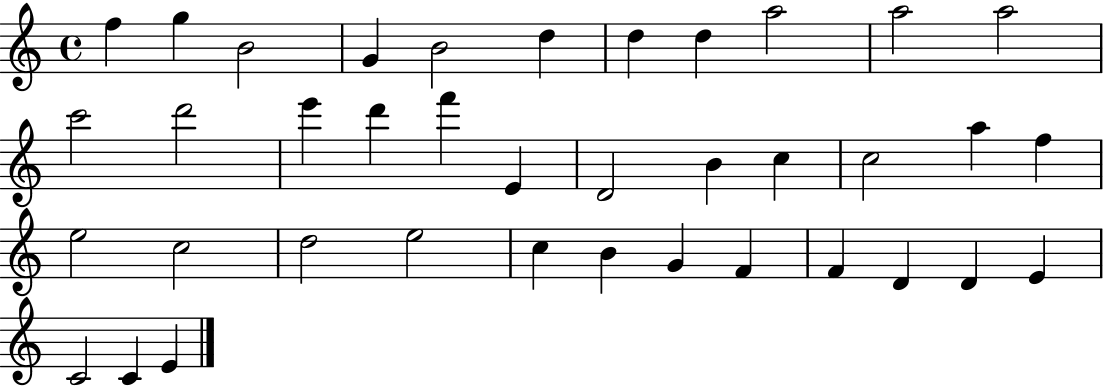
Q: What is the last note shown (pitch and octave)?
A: E4